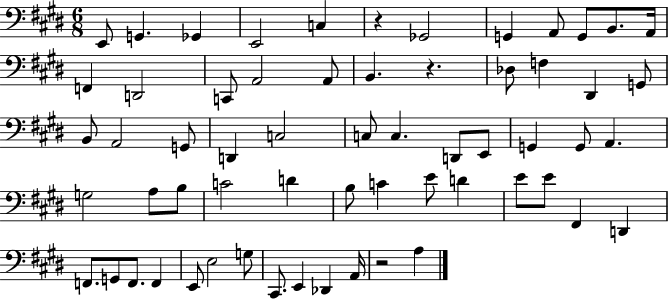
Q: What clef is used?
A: bass